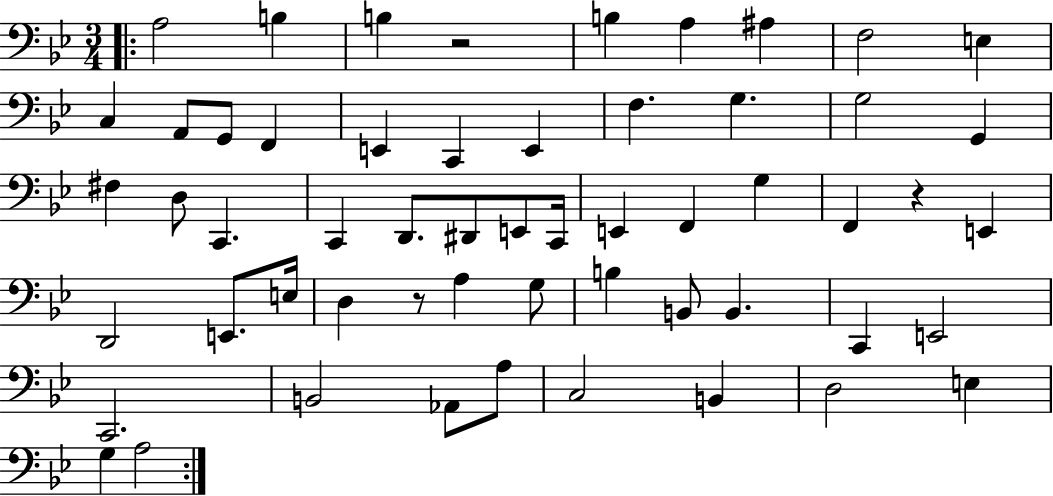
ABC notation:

X:1
T:
M:3/4
L:1/8
K:Bb clef=bass
|: A,4 =B,2 | =B,2 z4 | =B,2 A,2 ^A,2 | F,4 =E,2 |
C,2 A,, G,, F,,2 | =E,,2 C,,2 =E,,2 | F,3 G,3 | G,4 G,,2 |
^F,2 D, C,,3 | C,,2 D,,3/2 ^D,, =E,, C,,/2 | =E,,2 F,,2 G,2 | F,,2 z2 =E,,2 |
D,,4 =E,,3/2 =E,/2 | D,2 z A,2 G, | =B,2 =B,, =B,,3 | C,,2 =E,,4 |
C,,6 | =B,,4 _A,, =A, | C,4 =B,,2 | D,4 =E,2 |
G,2 A,4 :|